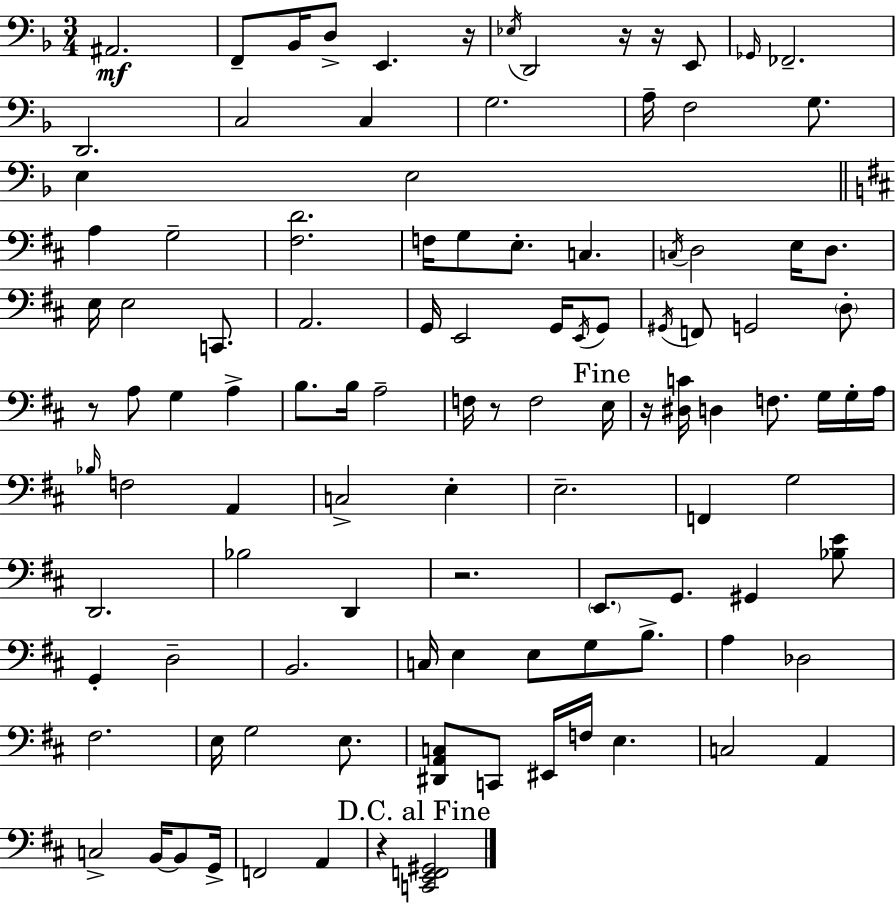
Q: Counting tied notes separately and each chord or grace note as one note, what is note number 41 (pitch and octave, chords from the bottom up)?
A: F2